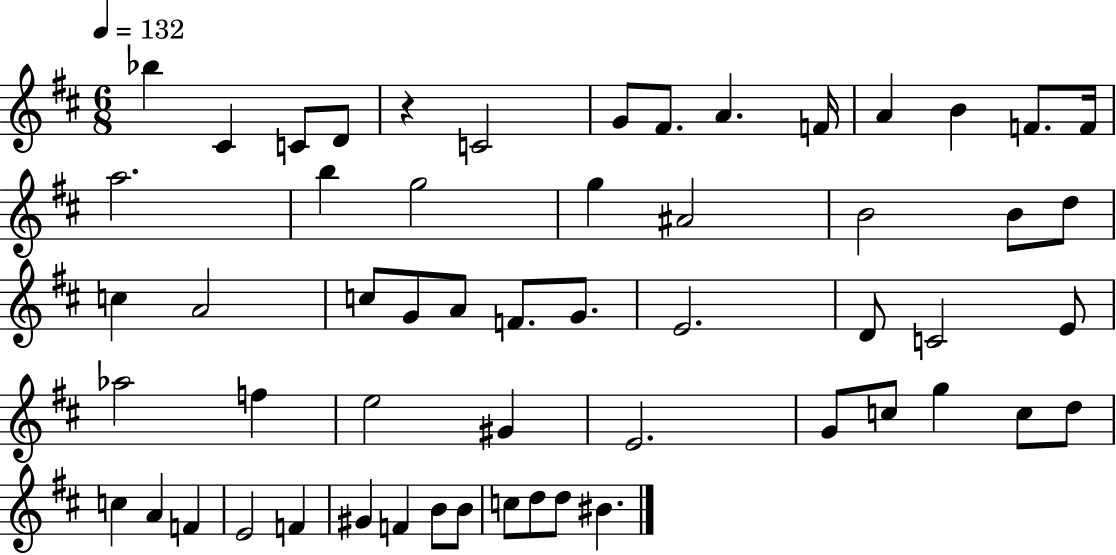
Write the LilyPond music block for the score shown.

{
  \clef treble
  \numericTimeSignature
  \time 6/8
  \key d \major
  \tempo 4 = 132
  bes''4 cis'4 c'8 d'8 | r4 c'2 | g'8 fis'8. a'4. f'16 | a'4 b'4 f'8. f'16 | \break a''2. | b''4 g''2 | g''4 ais'2 | b'2 b'8 d''8 | \break c''4 a'2 | c''8 g'8 a'8 f'8. g'8. | e'2. | d'8 c'2 e'8 | \break aes''2 f''4 | e''2 gis'4 | e'2. | g'8 c''8 g''4 c''8 d''8 | \break c''4 a'4 f'4 | e'2 f'4 | gis'4 f'4 b'8 b'8 | c''8 d''8 d''8 bis'4. | \break \bar "|."
}